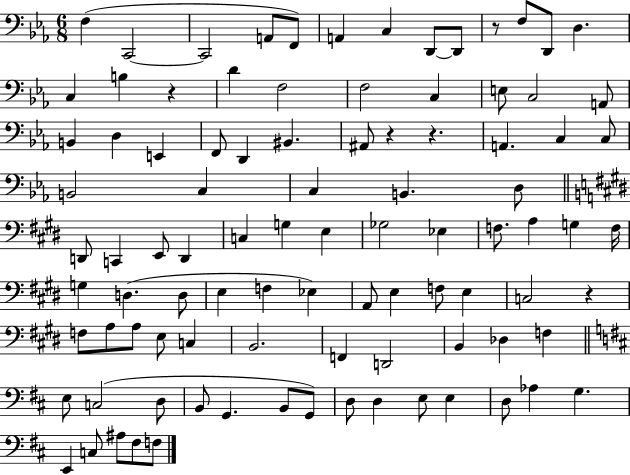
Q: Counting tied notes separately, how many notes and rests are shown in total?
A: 95